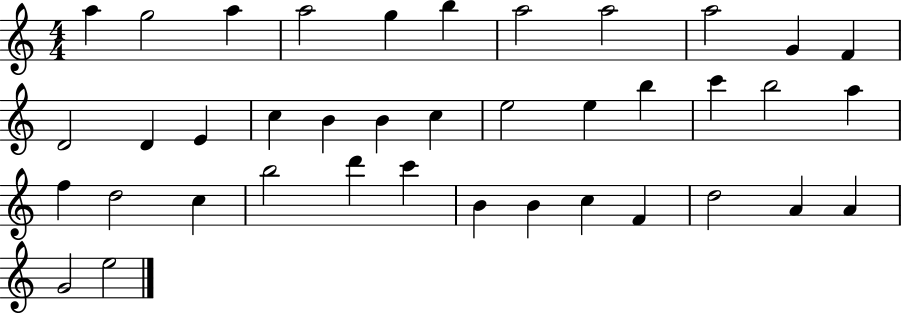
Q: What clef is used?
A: treble